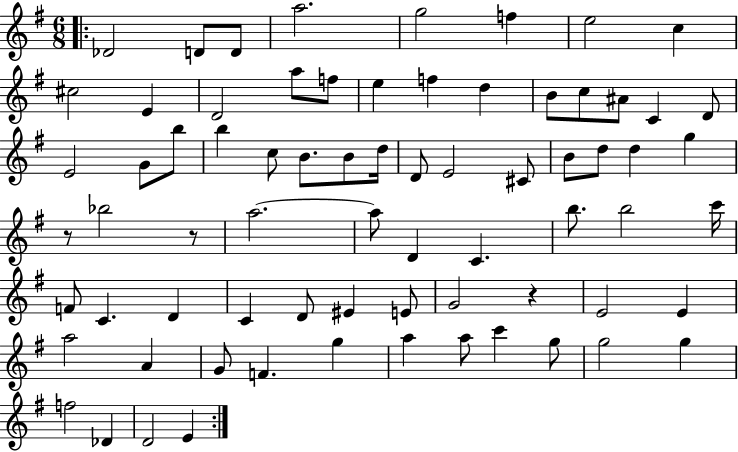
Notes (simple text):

Db4/h D4/e D4/e A5/h. G5/h F5/q E5/h C5/q C#5/h E4/q D4/h A5/e F5/e E5/q F5/q D5/q B4/e C5/e A#4/e C4/q D4/e E4/h G4/e B5/e B5/q C5/e B4/e. B4/e D5/s D4/e E4/h C#4/e B4/e D5/e D5/q G5/q R/e Bb5/h R/e A5/h. A5/e D4/q C4/q. B5/e. B5/h C6/s F4/e C4/q. D4/q C4/q D4/e E#4/q E4/e G4/h R/q E4/h E4/q A5/h A4/q G4/e F4/q. G5/q A5/q A5/e C6/q G5/e G5/h G5/q F5/h Db4/q D4/h E4/q